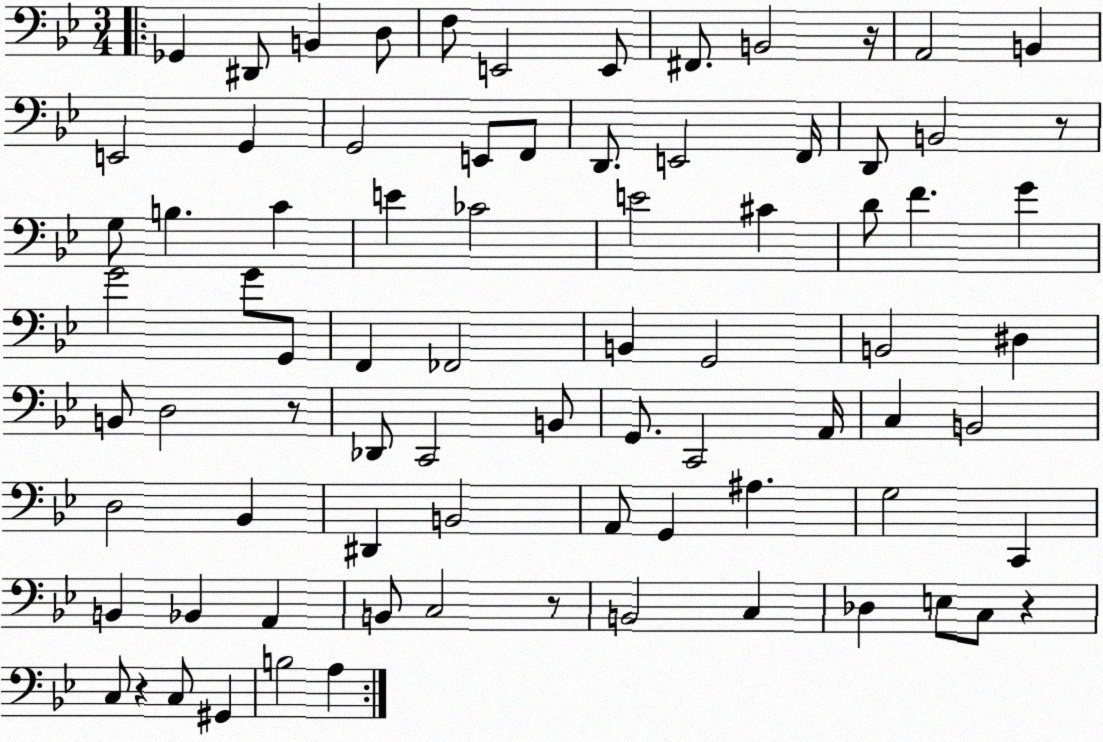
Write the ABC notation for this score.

X:1
T:
M:3/4
L:1/8
K:Bb clef=bass
|: _G,,2 ^D,, =B,,2 =D, | F, =E,,4 =E,, | ^F,,3/2 =B,,4 z/2 | A,,4 =B,,2 |
=E,,4 G,,2 | G,,4 =E,, F,, | D,,3/2 =E,,4 F,,/2 | D,, =B,,4 z |
G, =B,3 C2 | =E2 _C4 | =E4 ^C2 | D F3 G2 |
G4 G G,, | F,,2 _F,,4 | =B,,2 G,,4 | =B,,4 ^D,2 |
=B,, D,4 z | _D,, C,,4 =B,, | G,,3/2 C,,4 A,,/2 | C,2 =B,,4 |
D,4 B,,2 | ^D,,2 =B,,4 | A,, G,,2 ^A,3 | G,4 C,,2 |
=B,,2 _B,,2 A,,2 | =B,, C,4 z | =B,,4 C,2 | _D,2 =E, C, z2 |
C, z2 C, ^G,,2 | =B,4 A,2 :|